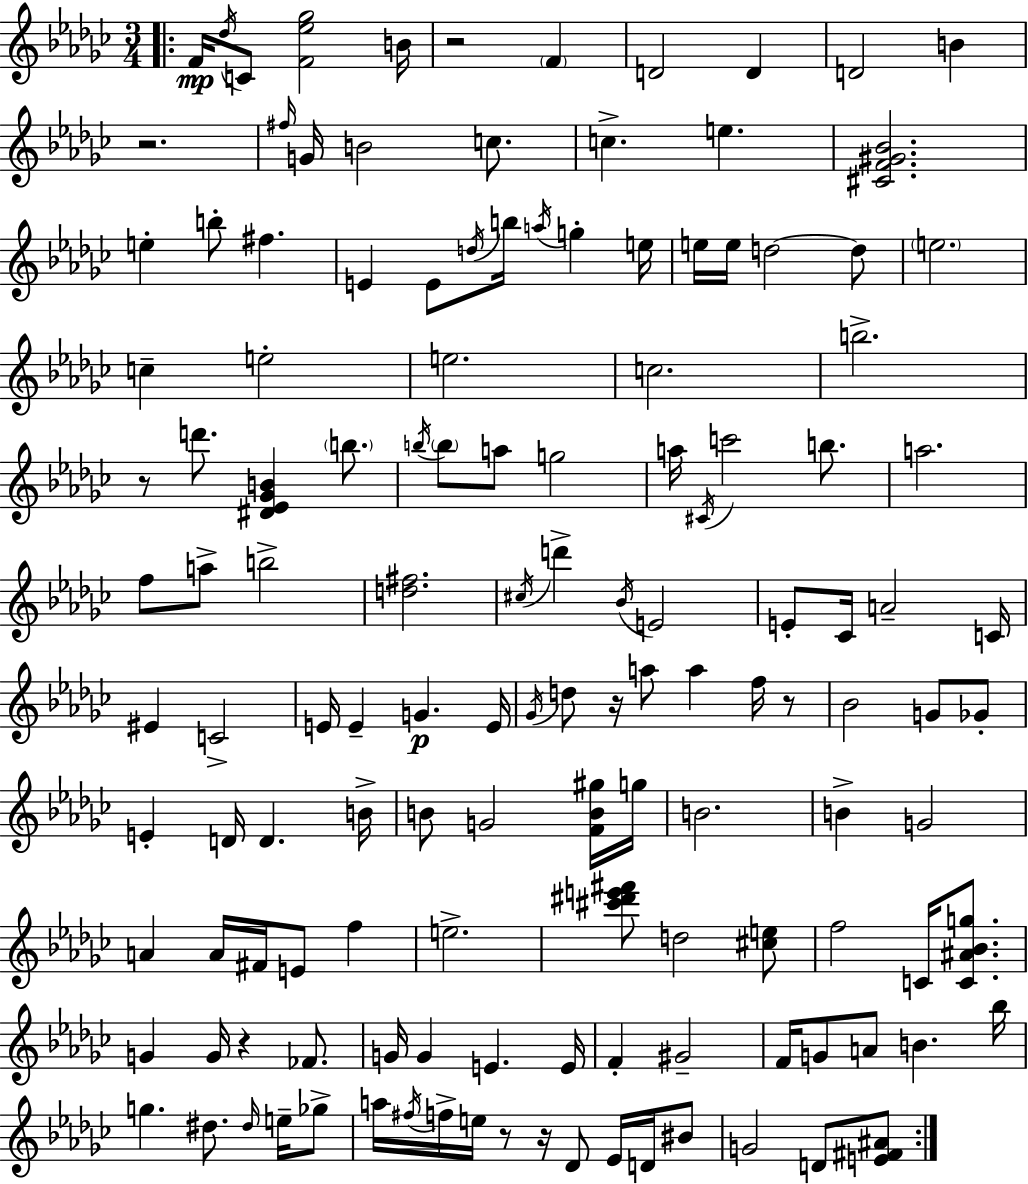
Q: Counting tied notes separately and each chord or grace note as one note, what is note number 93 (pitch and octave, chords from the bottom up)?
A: [C#6,D#6,E6,F#6]